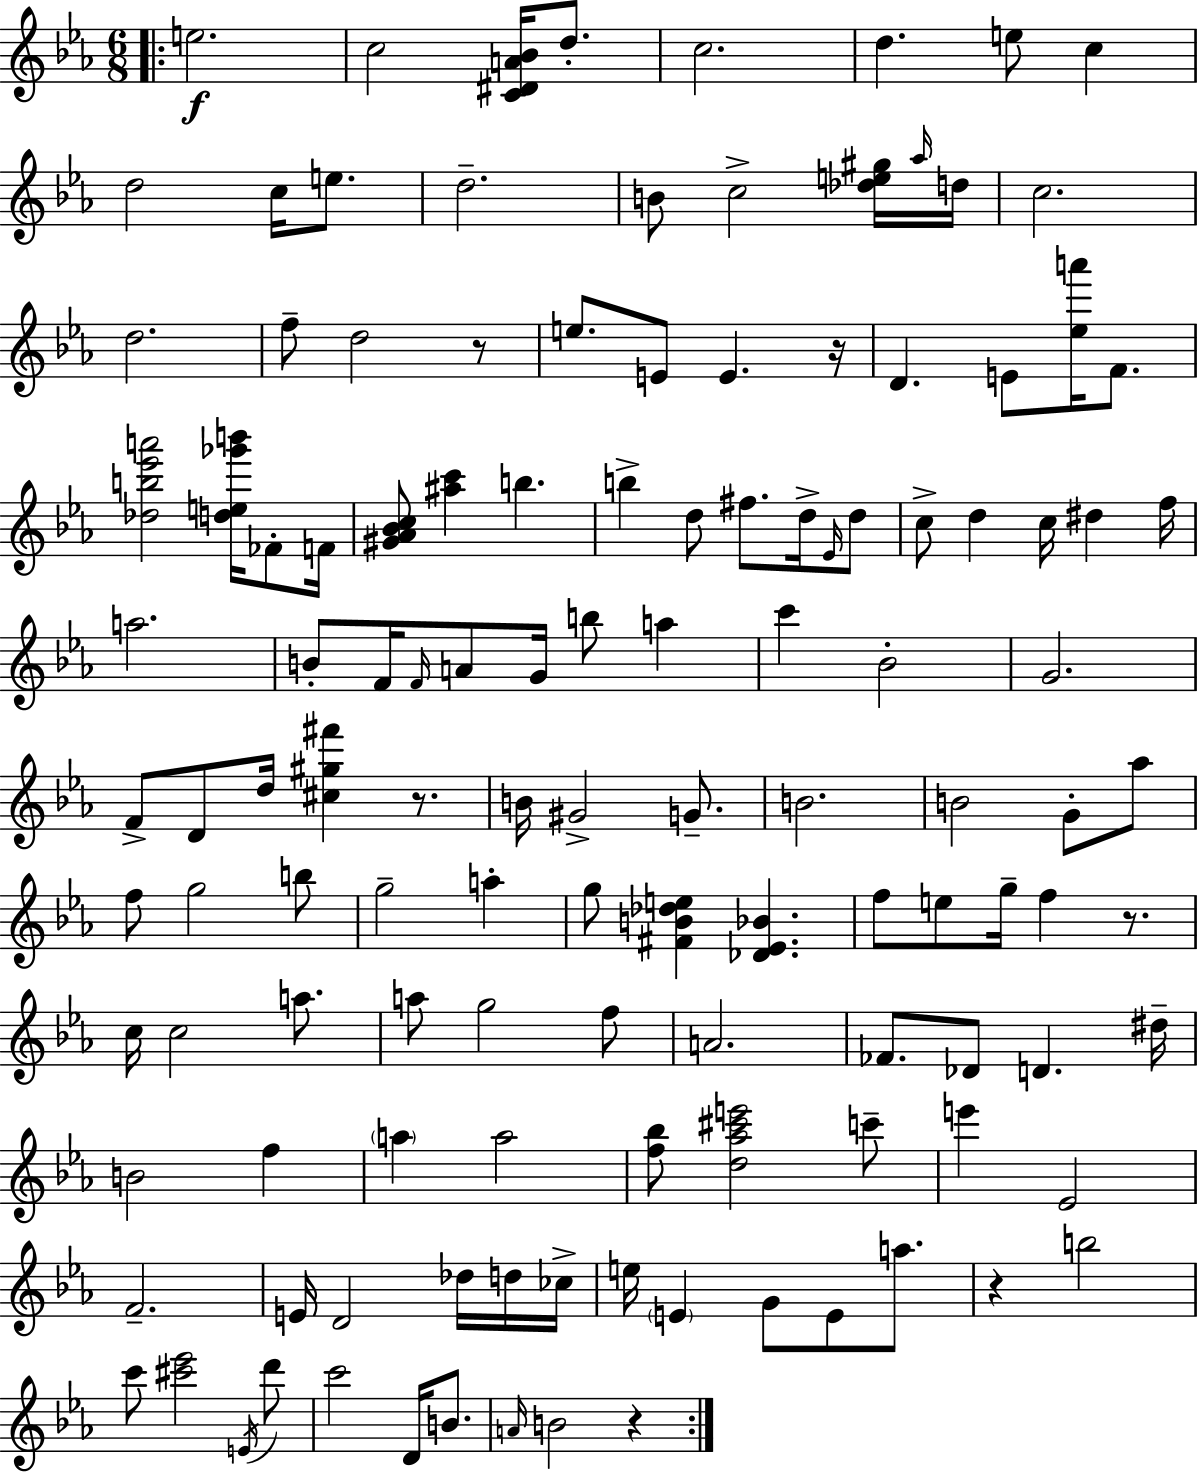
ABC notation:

X:1
T:
M:6/8
L:1/8
K:Cm
|: !f!=e6 | c4 [C^D=AB]/2 .=d3/2 | c6 | d3 =e c2 |
d4 c/2 =e3/2 | !tenuto!d6 | =B !accent!c4 [_d=e^g]/2 {a/2} =d/2 | c6 |
d6 | !tenuto!f d4 z | =e3/2 =E =E3 z/2 | D3 =E [_e=a']/2 F3/2 |
[_d=be'=a']4 [=d=e_g'=b']/2 ._F =F/2 | [^GABc] [^ac']2 =b3 | !accent!=b2 d ^f3/2 !accent!d/2 {E/2} d | !accent!c d2 c/2 ^d2 f/2 |
=a6 | .=B F/2 {F/2} =A G/2 =b =a2 | c'2 .B4 | G6 |
!accent!F D d/2 [^c^g^f']2 z3/2 | =B/2 !accent!^G4 !tenuto!=G3/2 | =B6 | =B4 .G a |
f g4 =b | !tenuto!g4 .=a2 | g [^F=B_d=e]2 [_D_E_B]3 | f =e !tenuto!g/2 f2 z3/2 |
c/2 c4 =a3/2 | =a g4 f | =A6 | _F3/2 _D =D3 !tenuto!^d/2 |
=B4 f2 | =a2 =a4 | [fb] [da^c'=e']4 !tenuto!=c' | =e'2 _E4 |
!tenuto!F6 | =E/2 D4 _d/2 =d/2 !accent!_c/2 | =e/2 =E2 G =E =a3/2 | z2 =b4 |
c' [^c'e']4 {/=E/2} d' | c'4 D/2 =B3/2 | {=A/2} =B4 z2 :|